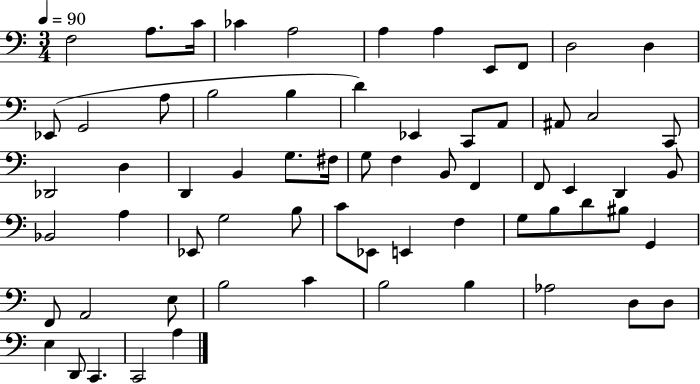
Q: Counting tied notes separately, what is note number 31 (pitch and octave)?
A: F3